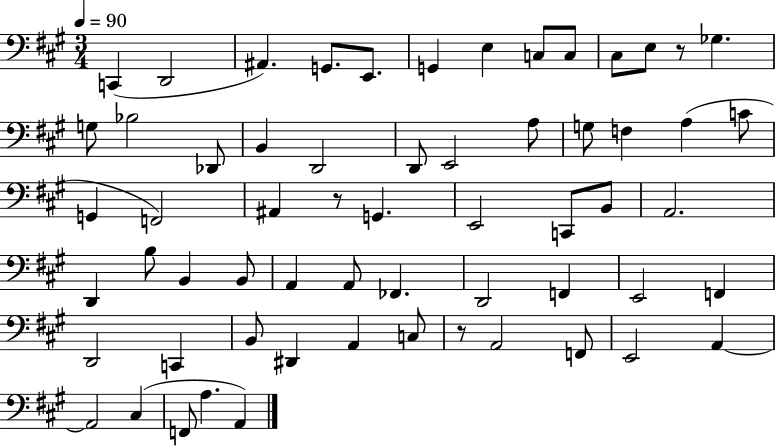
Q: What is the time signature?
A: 3/4